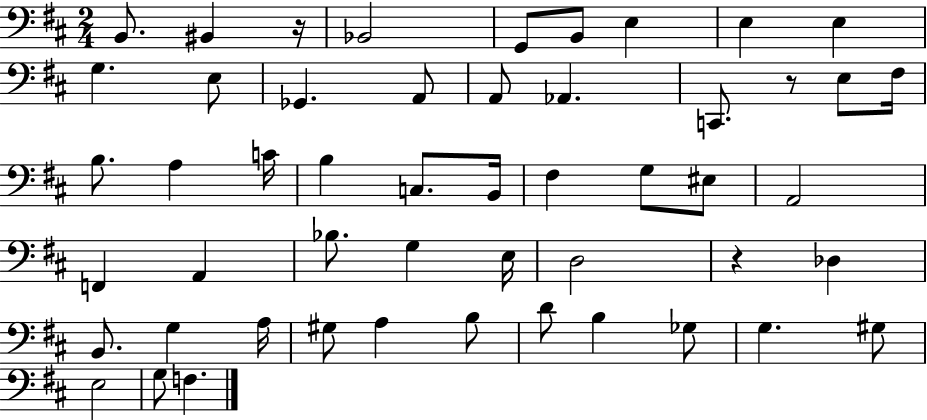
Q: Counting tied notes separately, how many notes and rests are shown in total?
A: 51